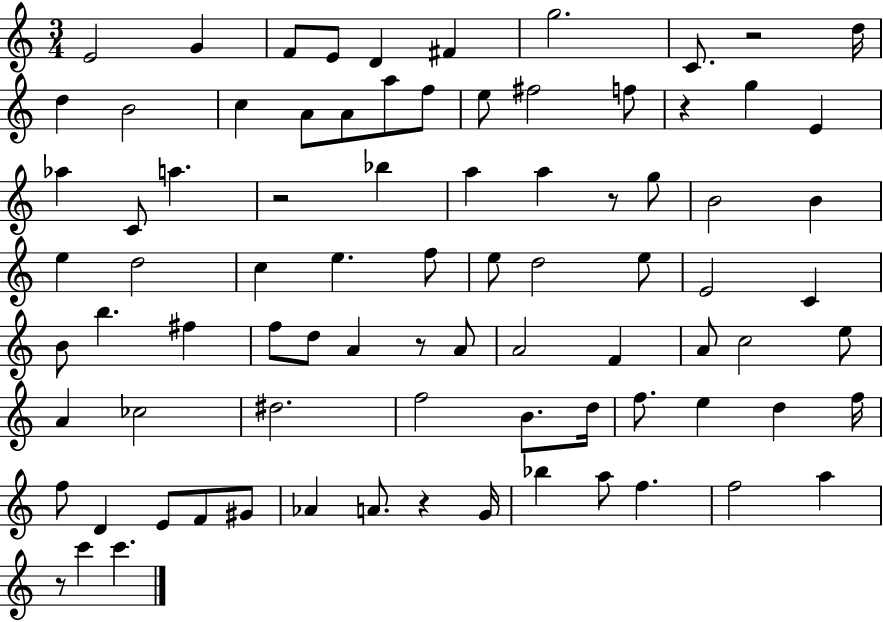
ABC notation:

X:1
T:
M:3/4
L:1/8
K:C
E4 G2 | F E D2 ^F2 | g6 | C3/2 z4 d/2 |
d2 B4 | c2 A A a f | e ^f4 =f | z2 g2 E2 |
_a2 C =a3 | z4 _b2 | a2 a2 z g | B4 B2 |
e2 d4 | c2 e3 f | e d4 e | E4 C2 |
B b3 ^f2 | f d A2 z A | A4 F2 | A c4 e |
A2 _c4 | ^d6 | f4 B3/2 d/2 | f3/2 e2 d2 f/2 |
f D2 E F ^G | _A2 =A3/2 z2 G/2 | _b2 a f3 | f4 a2 |
z c'2 c'3 |]